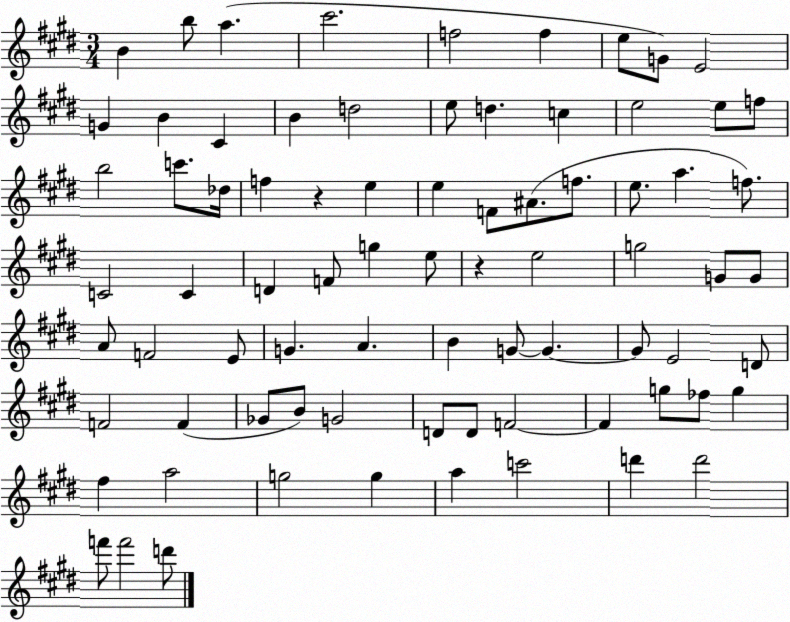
X:1
T:
M:3/4
L:1/8
K:E
B2 b (a3 | c'6 | =f4 =f2 | e =G) E4 |
=G2 B2 C2 | B2 =d4 | e =d3 =c2 | e4 e =f |
b4 =c'3/2 _d/2 | =f2 z2 e2 | e2 =F (^A3/2 =f3/2 | e3/2 a3 =f3/2) |
=C4 =C2 | =D2 =F =g2 e | z2 e4 | =g4 =G =G |
A =F4 E | =G3 A3 | B2 =G- =G3- | =G E4 =D |
=F4 (=F2 | _G B) =G4 | =D =D =F4- | =F2 =g _f =g2 |
f2 a4 | =g4 =g2 | a2 =c'4 | =d'2 =d'4 |
=f' =f'4 =d' |]